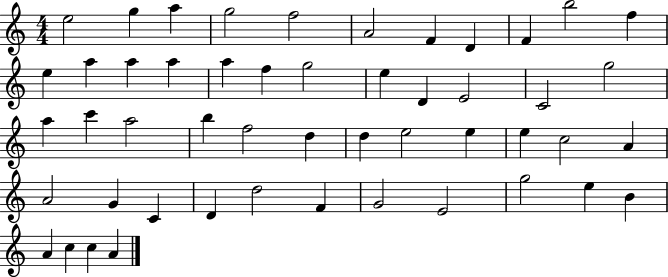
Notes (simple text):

E5/h G5/q A5/q G5/h F5/h A4/h F4/q D4/q F4/q B5/h F5/q E5/q A5/q A5/q A5/q A5/q F5/q G5/h E5/q D4/q E4/h C4/h G5/h A5/q C6/q A5/h B5/q F5/h D5/q D5/q E5/h E5/q E5/q C5/h A4/q A4/h G4/q C4/q D4/q D5/h F4/q G4/h E4/h G5/h E5/q B4/q A4/q C5/q C5/q A4/q